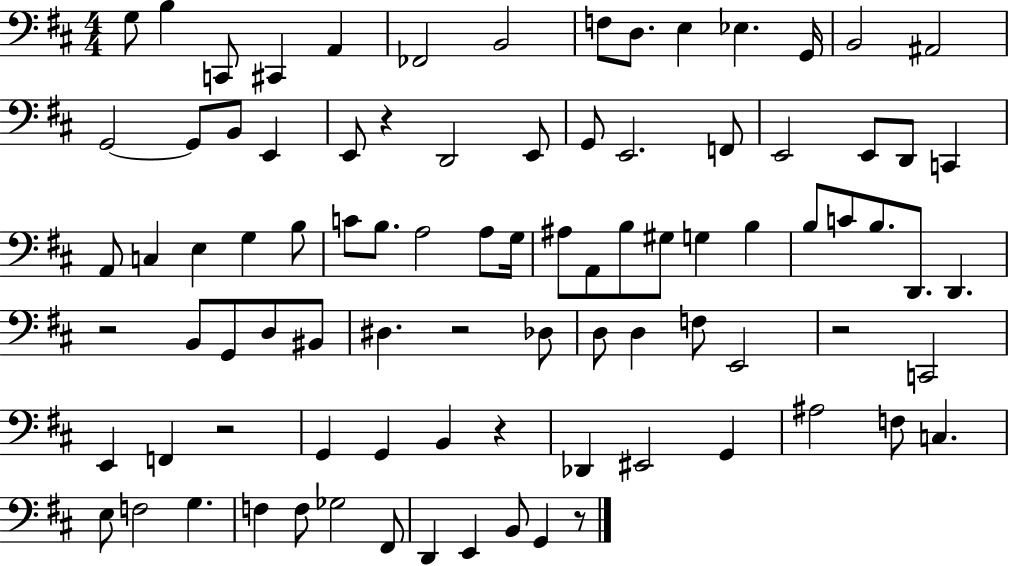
{
  \clef bass
  \numericTimeSignature
  \time 4/4
  \key d \major
  g8 b4 c,8 cis,4 a,4 | fes,2 b,2 | f8 d8. e4 ees4. g,16 | b,2 ais,2 | \break g,2~ g,8 b,8 e,4 | e,8 r4 d,2 e,8 | g,8 e,2. f,8 | e,2 e,8 d,8 c,4 | \break a,8 c4 e4 g4 b8 | c'8 b8. a2 a8 g16 | ais8 a,8 b8 gis8 g4 b4 | b8 c'8 b8. d,8. d,4. | \break r2 b,8 g,8 d8 bis,8 | dis4. r2 des8 | d8 d4 f8 e,2 | r2 c,2 | \break e,4 f,4 r2 | g,4 g,4 b,4 r4 | des,4 eis,2 g,4 | ais2 f8 c4. | \break e8 f2 g4. | f4 f8 ges2 fis,8 | d,4 e,4 b,8 g,4 r8 | \bar "|."
}